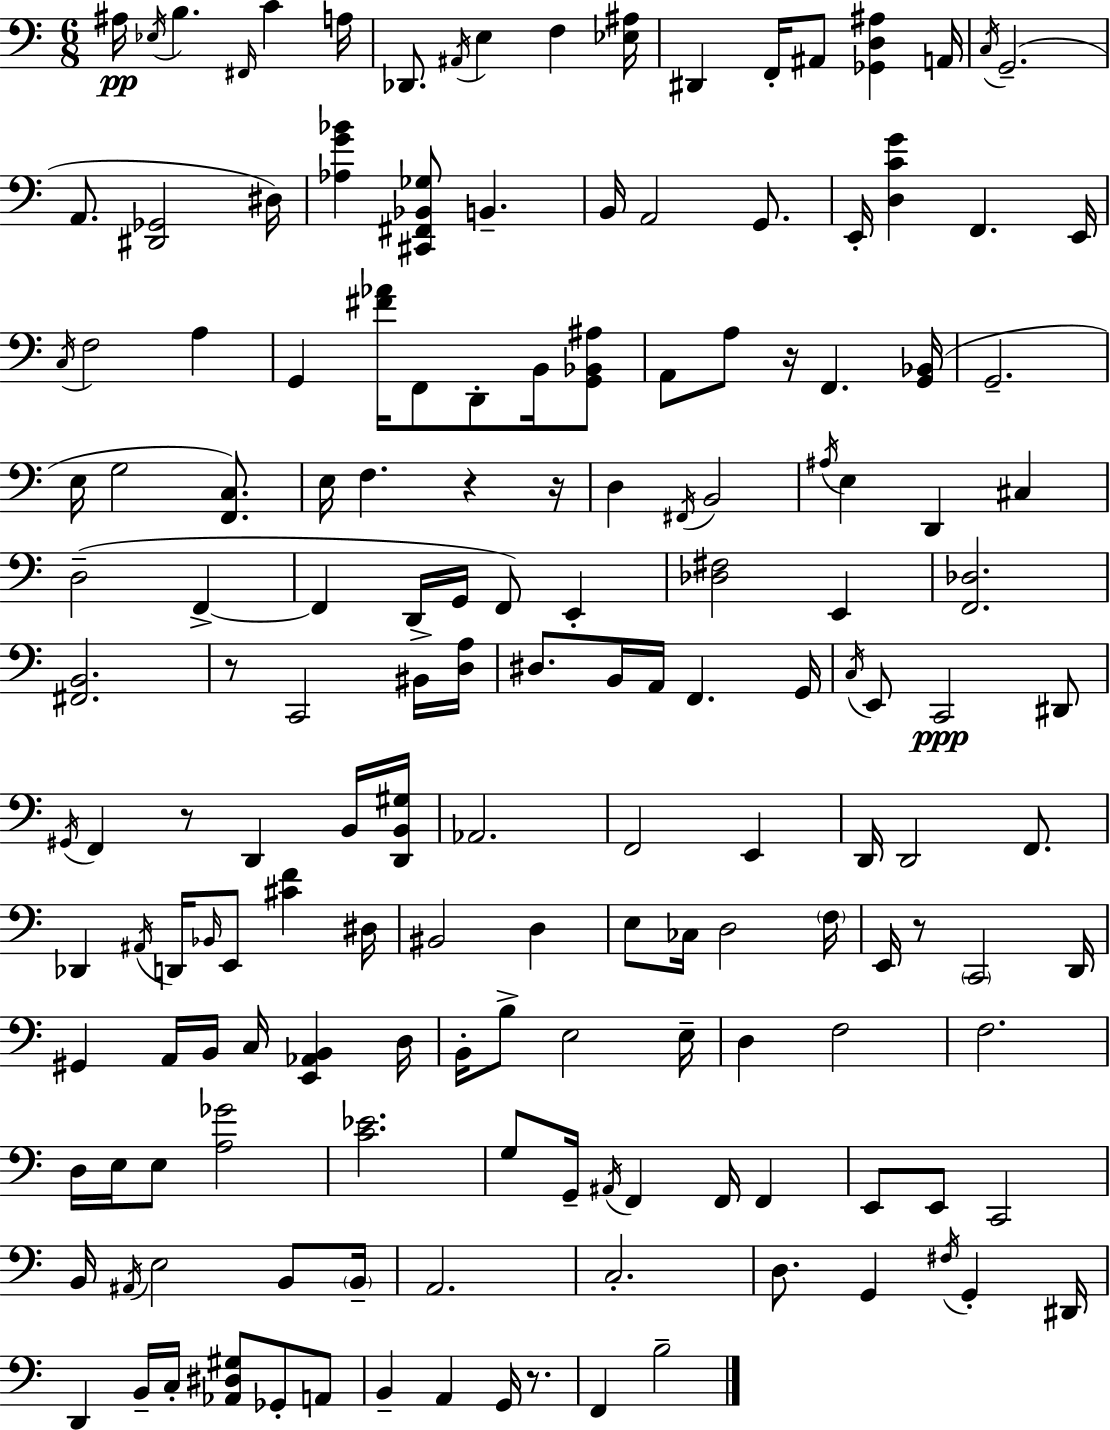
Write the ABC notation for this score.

X:1
T:
M:6/8
L:1/8
K:Am clef=bass
!pp!^A,/2 {/_E,/2} B,3 {^F,,/2} C2 =A,/2 | _D,,3/2 {/^A,,/2} E,2 F,2 [_E,^A,]/2 | ^D,,2 .F,,/2 ^A,, [_G,,=D,^A,]2 =A,,/2 | {/C,/2} (!tenuto!G,,6 |
A,,3/2 [^D,,_G,,]4 ^D,/2) | [_A,G_B]2 [^C,,^F,,_B,,_G,] !tenuto!=B,,3 | B,,/2 A,,4 G,,3/2 | .E,,/2 [D,CG]2 F,,3 E,,/2 |
{/C,/2} F,4 A,2 | G,,2 [^F_A]/2 =F,, .D,, B,,/2 [G,,_B,,^A,] | A,, A, z/2 F,,3 ([G,,_B,,]/2 | !tenuto!G,,6 |
E,/2 G,4 [F,,C,]3/2) | E,/2 F,3 z2 z/2 | D,2 {/^F,,/2} B,,4 | {/^A,/2} E,2 D,,2 ^C,2 |
(!tenuto!D,4 !accent!F,,2- | F,,2 D,,/2 G,,/2 F,,) .E,,2 | [_D,^F,]4 E,,2 | [F,,_D,]6 |
[^F,,B,,]6 | z C,,4 !accent!^B,,/2 [D,A,]/2 | ^D,3/2 B,,/2 A,,/2 F,,3 G,,/2 | {/C,/2} E,, !ppp!C,,4 ^D,, |
{/^G,,/2} F,,2 z D,,2 B,,/2 [D,,B,,^G,]/2 | _A,,6 | F,,4 E,,2 | D,,/2 D,,4 F,,3/2 |
_D,,2 {/^A,,/2} =D,,/2 {_B,,/2} E,, [^CF]2 ^D,/2 | ^B,,4 D,2 | E, _C,/2 D,4 F,/2 | E,,/2 z C,,4 D,,/2 |
^G,,2 A,,/2 B,,/2 C,/2 [E,,_A,,B,,]2 D,/2 | .B,,/2 !accent!B, E,4 !tenuto!E,/2 | D,2 F,4 | F,6 |
D,/2 E,/2 E, [A,_G]4 | [C_E]6 | G, !tenuto!G,,/2 {/^A,,/2} F,,2 F,,/2 F,,2 | E,, E,, C,,4 |
B,,/2 {/^A,,/2} E,4 B,, !tenuto!B,,/2 | A,,6 | .C,6 | D,3/2 G,,2 {/^F,/2} .G,,2 ^D,,/2 |
D,,2 !tenuto!B,,/2 .C,/2 [_A,,^D,^G,] ._G,, =A,, | !tenuto!B,,2 A,,2 G,,/2 z3/2 | F,,2 !tenuto!B,4 |]